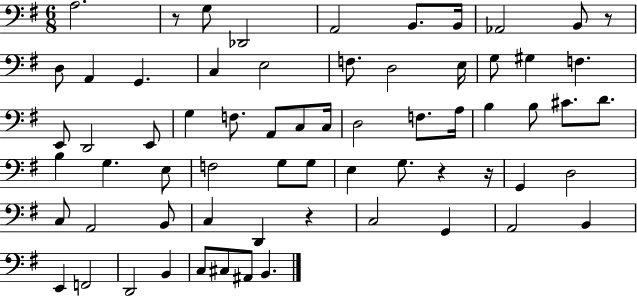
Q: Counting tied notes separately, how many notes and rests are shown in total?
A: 66